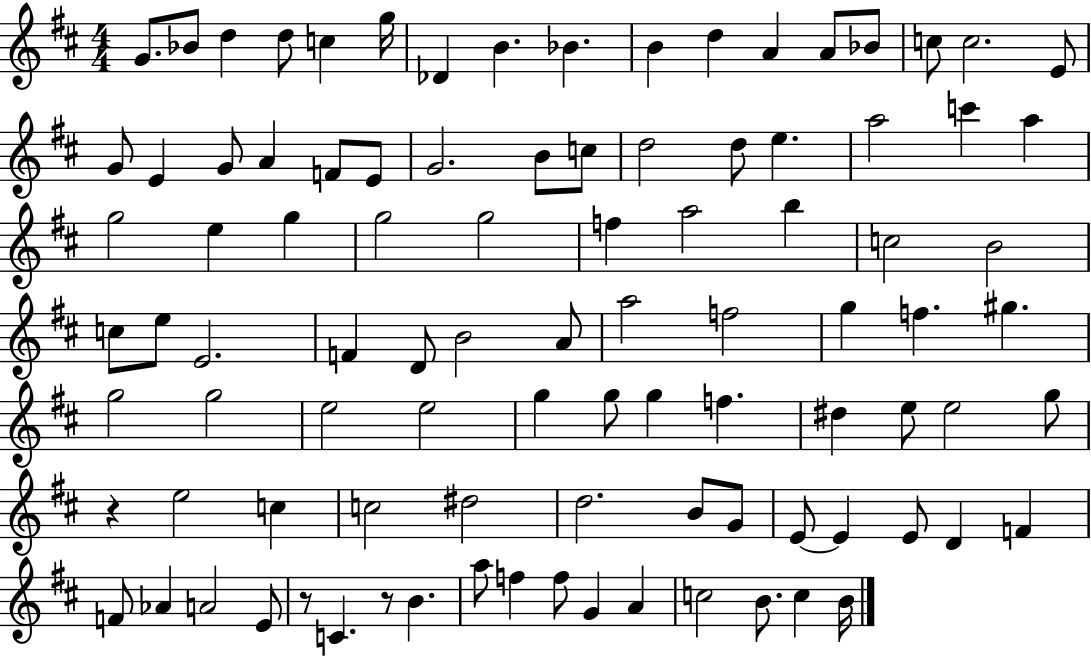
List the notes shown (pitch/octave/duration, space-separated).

G4/e. Bb4/e D5/q D5/e C5/q G5/s Db4/q B4/q. Bb4/q. B4/q D5/q A4/q A4/e Bb4/e C5/e C5/h. E4/e G4/e E4/q G4/e A4/q F4/e E4/e G4/h. B4/e C5/e D5/h D5/e E5/q. A5/h C6/q A5/q G5/h E5/q G5/q G5/h G5/h F5/q A5/h B5/q C5/h B4/h C5/e E5/e E4/h. F4/q D4/e B4/h A4/e A5/h F5/h G5/q F5/q. G#5/q. G5/h G5/h E5/h E5/h G5/q G5/e G5/q F5/q. D#5/q E5/e E5/h G5/e R/q E5/h C5/q C5/h D#5/h D5/h. B4/e G4/e E4/e E4/q E4/e D4/q F4/q F4/e Ab4/q A4/h E4/e R/e C4/q. R/e B4/q. A5/e F5/q F5/e G4/q A4/q C5/h B4/e. C5/q B4/s